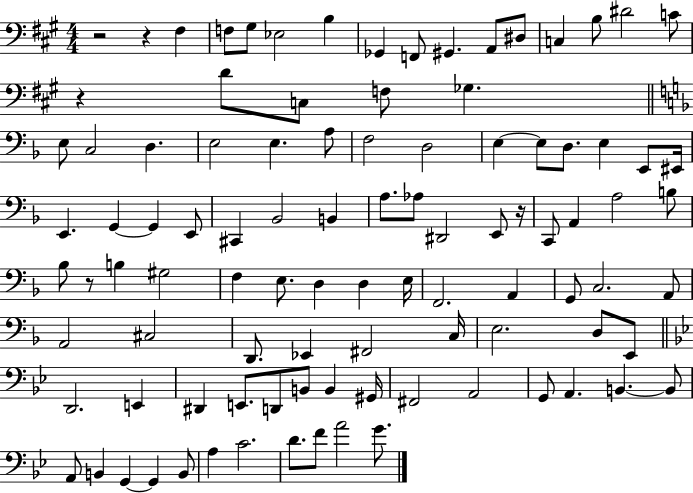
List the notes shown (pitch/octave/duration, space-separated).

R/h R/q F#3/q F3/e G#3/e Eb3/h B3/q Gb2/q F2/e G#2/q. A2/e D#3/e C3/q B3/e D#4/h C4/e R/q D4/e C3/e F3/e Gb3/q. E3/e C3/h D3/q. E3/h E3/q. A3/e F3/h D3/h E3/q E3/e D3/e. E3/q E2/e E#2/s E2/q. G2/q G2/q E2/e C#2/q Bb2/h B2/q A3/e. Ab3/e D#2/h E2/e R/s C2/e A2/q A3/h B3/e Bb3/e R/e B3/q G#3/h F3/q E3/e. D3/q D3/q E3/s F2/h. A2/q G2/e C3/h. A2/e A2/h C#3/h D2/e. Eb2/q F#2/h C3/s E3/h. D3/e E2/e D2/h. E2/q D#2/q E2/e. D2/e B2/e B2/q G#2/s F#2/h A2/h G2/e A2/q. B2/q. B2/e A2/e B2/q G2/q G2/q B2/e A3/q C4/h. D4/e. F4/e A4/h G4/e.